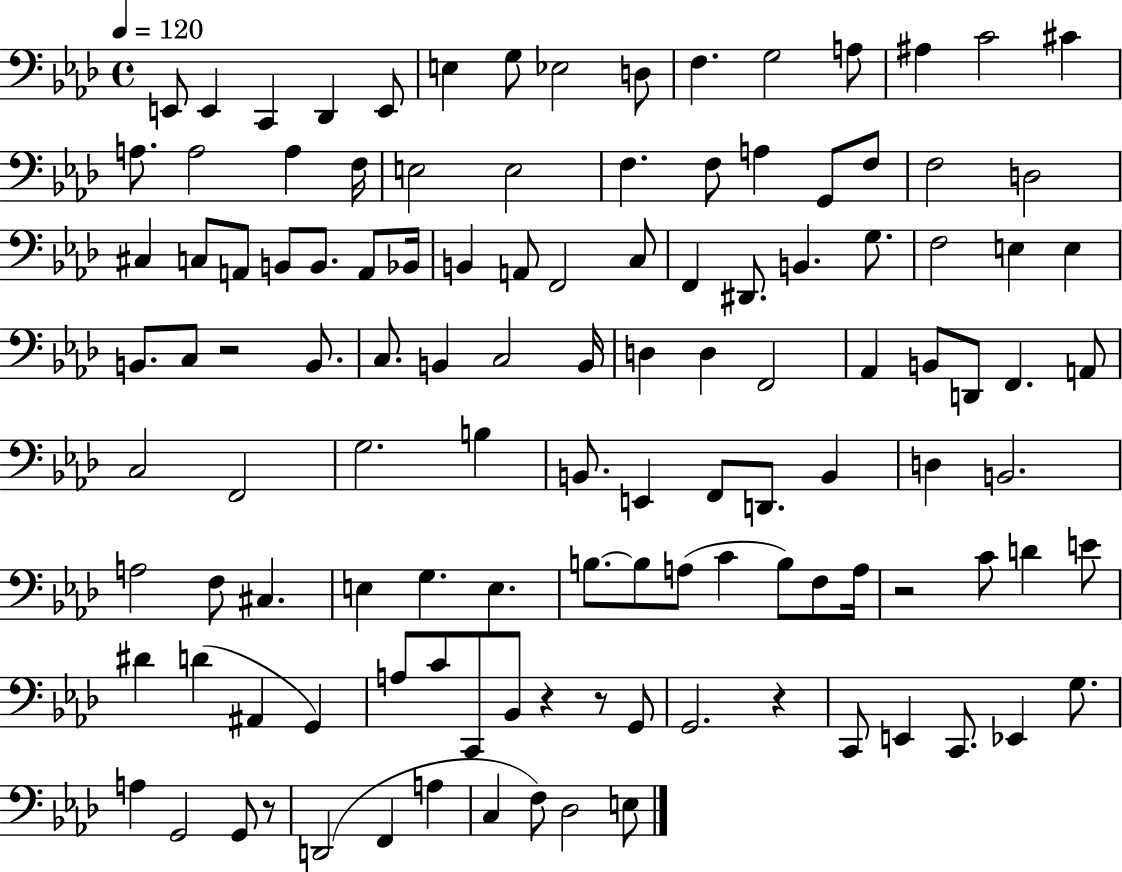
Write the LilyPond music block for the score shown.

{
  \clef bass
  \time 4/4
  \defaultTimeSignature
  \key aes \major
  \tempo 4 = 120
  e,8 e,4 c,4 des,4 e,8 | e4 g8 ees2 d8 | f4. g2 a8 | ais4 c'2 cis'4 | \break a8. a2 a4 f16 | e2 e2 | f4. f8 a4 g,8 f8 | f2 d2 | \break cis4 c8 a,8 b,8 b,8. a,8 bes,16 | b,4 a,8 f,2 c8 | f,4 dis,8. b,4. g8. | f2 e4 e4 | \break b,8. c8 r2 b,8. | c8. b,4 c2 b,16 | d4 d4 f,2 | aes,4 b,8 d,8 f,4. a,8 | \break c2 f,2 | g2. b4 | b,8. e,4 f,8 d,8. b,4 | d4 b,2. | \break a2 f8 cis4. | e4 g4. e4. | b8.~ b8 a8( c'4 b8) f8 a16 | r2 c'8 d'4 e'8 | \break dis'4 d'4( ais,4 g,4) | a8 c'8 c,8 bes,8 r4 r8 g,8 | g,2. r4 | c,8 e,4 c,8. ees,4 g8. | \break a4 g,2 g,8 r8 | d,2( f,4 a4 | c4 f8) des2 e8 | \bar "|."
}